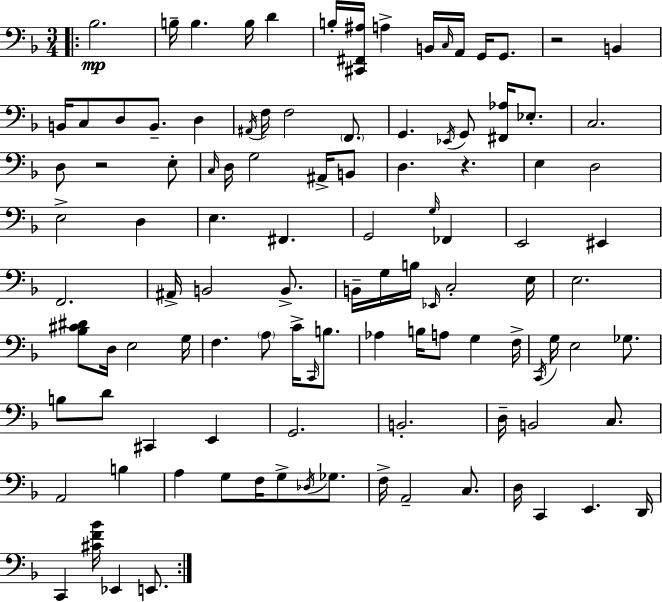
{
  \clef bass
  \numericTimeSignature
  \time 3/4
  \key f \major
  \repeat volta 2 { \bar ".|:" bes2.\mp | b16-- b4. b16 d'4 | b16-. <cis, fis, ais>16 a4-> b,16 \grace { c16 } a,16 g,16 g,8. | r2 b,4 | \break b,16 c8 d8 b,8.-- d4 | \acciaccatura { ais,16 } f16 f2 \parenthesize f,8. | g,4. \acciaccatura { ees,16 } g,8 <fis, aes>16 ees8.-. | c2. | \break d8 r2 e8-. | \grace { c16 } d16 g2 ais,16-> b,8 | d4. r4. | e4 d2 | \break e2-> d4 | e4. fis,4. | g,2 \grace { g16 } fes,4 | e,2 eis,4 | \break f,2. | ais,16-> b,2 b,8.-> | b,16-- g16 b16 \grace { ees,16 } c2-. e16 | e2. | \break <bes cis' dis'>8 d16 e2 g16 | f4. \parenthesize a8 c'16-> \grace { c,16 } b8. | aes4 b16 a8 g4 f16-> | \acciaccatura { c,16 } g16 e2 ges8. | \break b8 d'8 cis,4 e,4 | g,2. | b,2.-. | d16-- b,2 c8. | \break a,2 b4 | a4 g8 f16 g8-> \acciaccatura { des16 } ges8. | f16-> a,2-- c8. | d16 c,4 e,4. d,16 | \break c,4 <cis' f' bes'>16 ees,4 e,8. | }
}